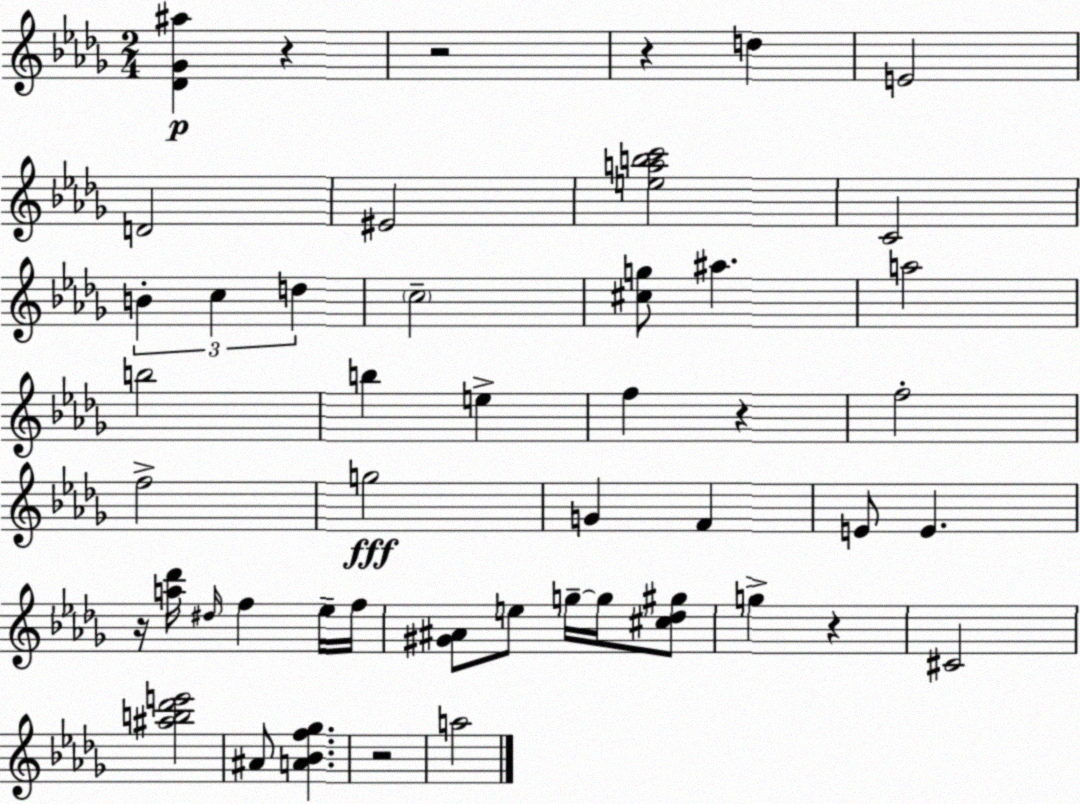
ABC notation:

X:1
T:
M:2/4
L:1/8
K:Bbm
!p![DG^a]2 z2 | z4 | z2 =d2 | =E4 |
=D4 | ^E4 | [=e=a=bc']4 | C4 |
(3.=B2 c2 =d2 | !tenuto!c4 | [^c=g] ^a3 | =a4 |
=b4 | =b2 !accent!=e2 | f2 z2 | .f4 |
!accent!f4 | !fff!=g4 | =G2 F2 | =E =E3 |
z/2 [=ad']/2 {^d/2} f2 !tenuto!e/2 f/2 | [^G^A] =e !tenuto!=g/2- =g/2 [^cd^g] | !accent!=g2 z2 | ^C4 |
[^a=bd'=e']4 | ^A [=ABfg]3 | z4 | =a4 |]